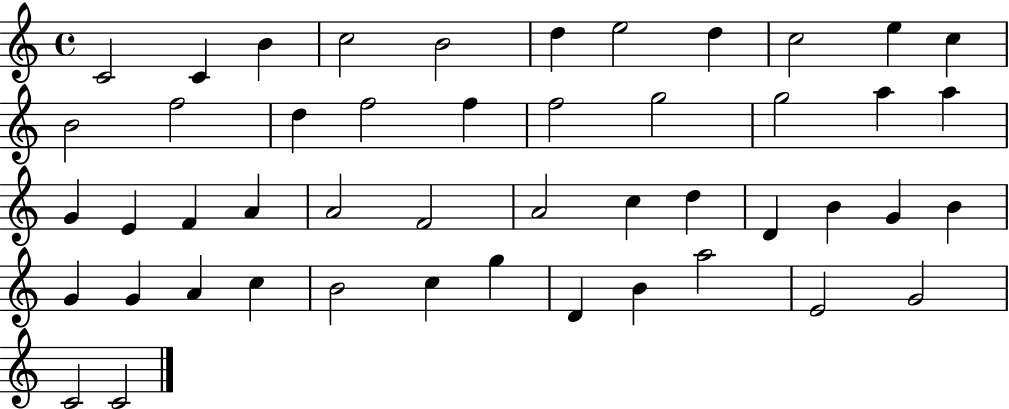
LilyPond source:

{
  \clef treble
  \time 4/4
  \defaultTimeSignature
  \key c \major
  c'2 c'4 b'4 | c''2 b'2 | d''4 e''2 d''4 | c''2 e''4 c''4 | \break b'2 f''2 | d''4 f''2 f''4 | f''2 g''2 | g''2 a''4 a''4 | \break g'4 e'4 f'4 a'4 | a'2 f'2 | a'2 c''4 d''4 | d'4 b'4 g'4 b'4 | \break g'4 g'4 a'4 c''4 | b'2 c''4 g''4 | d'4 b'4 a''2 | e'2 g'2 | \break c'2 c'2 | \bar "|."
}